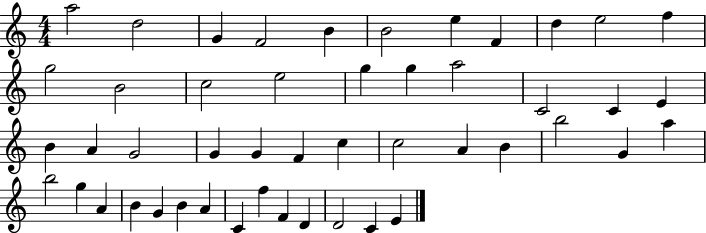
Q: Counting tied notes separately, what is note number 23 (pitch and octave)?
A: A4